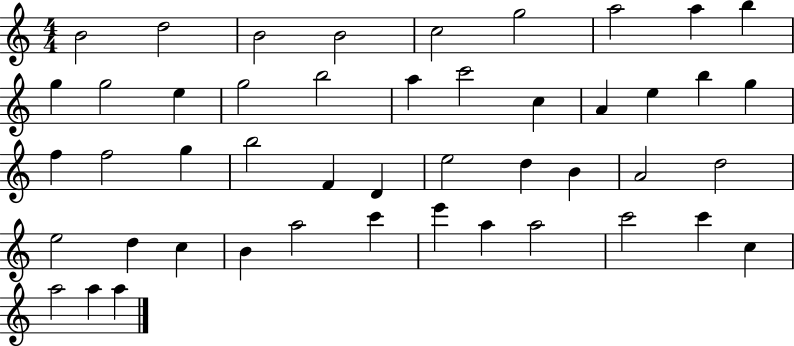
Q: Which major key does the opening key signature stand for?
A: C major